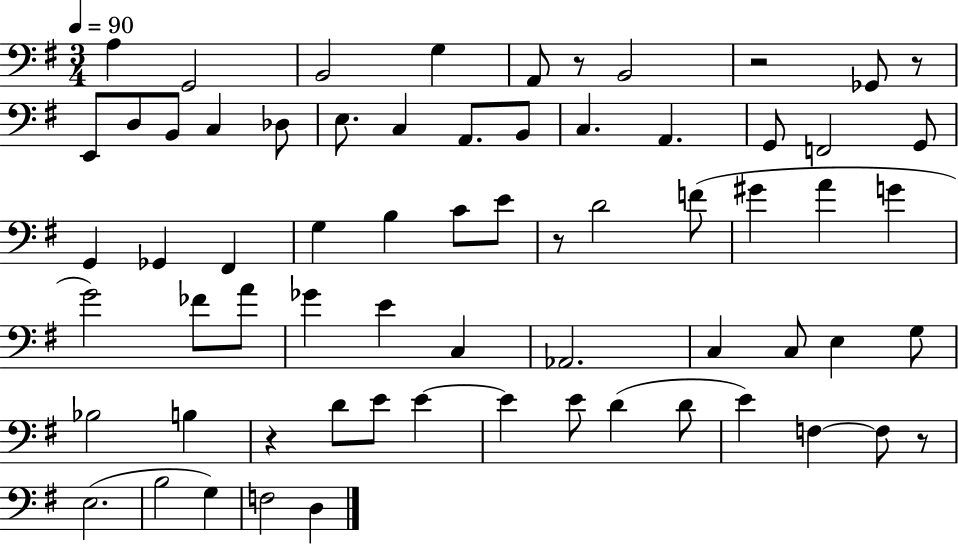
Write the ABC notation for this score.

X:1
T:
M:3/4
L:1/8
Q:1/4=90
K:G clef=bass
A,2 G,,4 | B,,4 G,2 | A,, z B,,4 | z4 _G,, z |
E,, D, B,, C,2 _D, | E,3/2 C,2 A,,3/2 B,, | C,3 A,,3 | G,, =F,,4 G,, |
G,,2 _G,,2 F,,2 | G,2 B,2 C E | z D4 (=F | ^G2 A2 =G2 |
G4) _F A | _G2 E2 C,2 | _A,,6 | C,2 C, E,2 G, |
_B,4 =B,2 | z2 D E E2- | E2 E (D2 D | E2) =F,2- =F, z |
(E,6 | B,4 G,2) | =F,4 D,2 |]